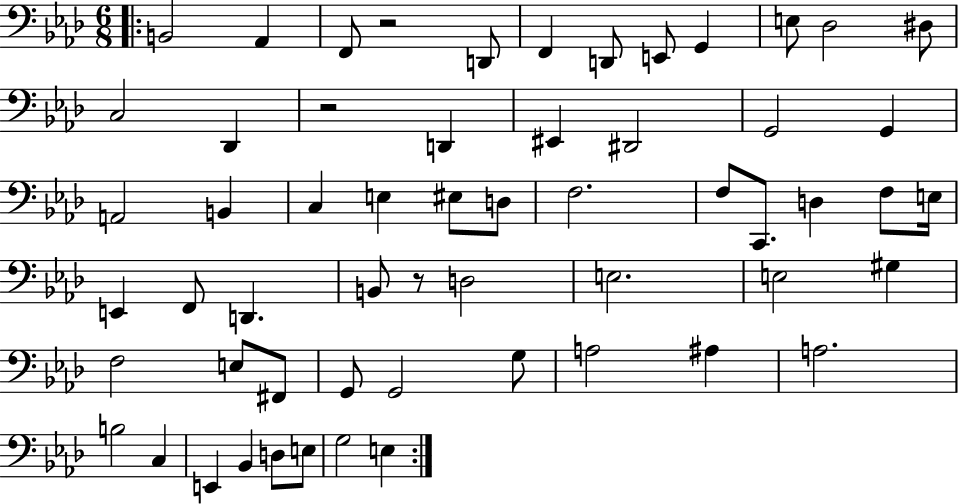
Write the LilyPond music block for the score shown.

{
  \clef bass
  \numericTimeSignature
  \time 6/8
  \key aes \major
  \repeat volta 2 { \bar ".|:" b,2 aes,4 | f,8 r2 d,8 | f,4 d,8 e,8 g,4 | e8 des2 dis8 | \break c2 des,4 | r2 d,4 | eis,4 dis,2 | g,2 g,4 | \break a,2 b,4 | c4 e4 eis8 d8 | f2. | f8 c,8. d4 f8 e16 | \break e,4 f,8 d,4. | b,8 r8 d2 | e2. | e2 gis4 | \break f2 e8 fis,8 | g,8 g,2 g8 | a2 ais4 | a2. | \break b2 c4 | e,4 bes,4 d8 e8 | g2 e4 | }
}